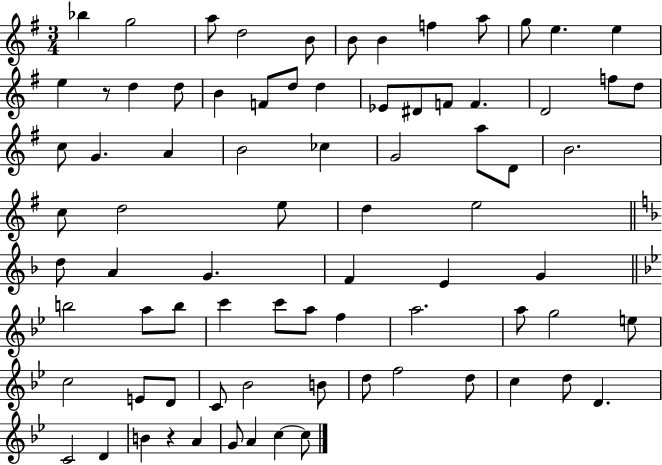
X:1
T:
M:3/4
L:1/8
K:G
_b2 g4 | a d4 B | B B2 =f2 a | g e3 e2 |
e2 z d2 d | B2 =F d d2 | _E ^D =F =F3 | D4 =f d |
c G3 A2 | B4 _c2 | G4 a D | B6 |
c d4 e | d2 e4 ||
K:Dm
d A2 G3 | F2 E2 G2 ||
K:Bb
=b4 a =b | c'2 c' a f2 | a6 | a g4 =e |
c4 =E D | C B4 =B | d f4 d | c2 d D3 |
C4 D2 | =B2 z2 A2 | G A2 c2- c |]